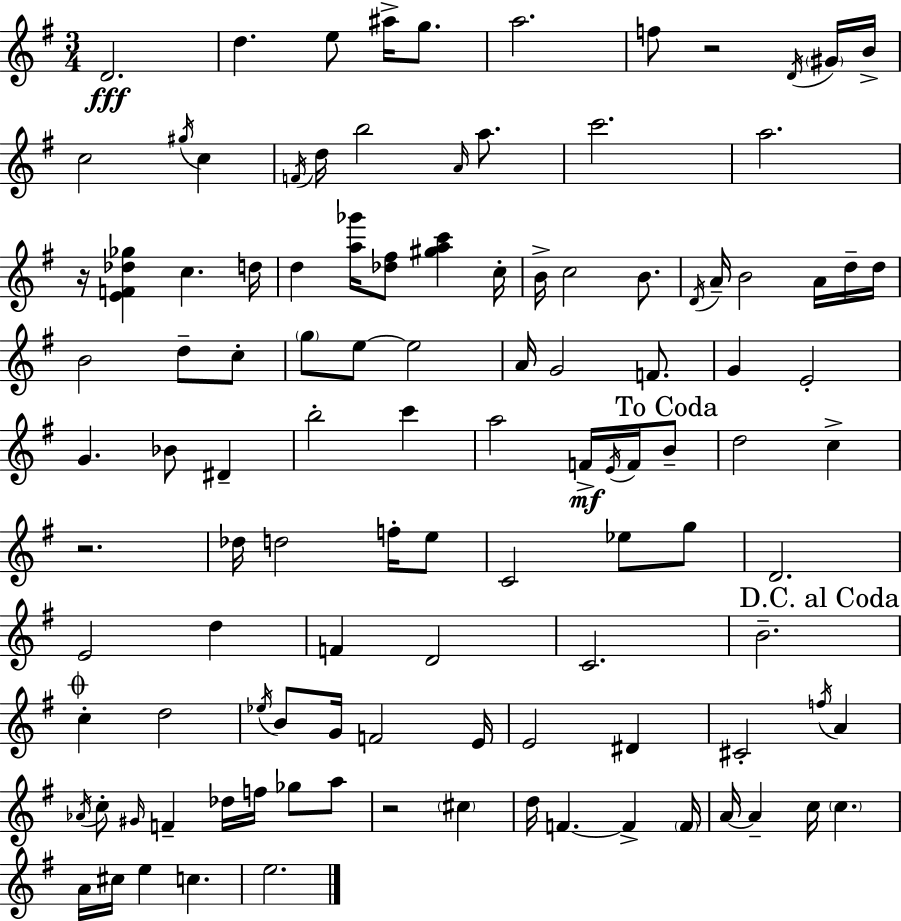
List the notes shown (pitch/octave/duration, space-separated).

D4/h. D5/q. E5/e A#5/s G5/e. A5/h. F5/e R/h {D4/s} G#4/s B4/s C5/h {G#5/s} C5/q {F4/s} D5/s B5/h {A4/s} A5/e. C6/h. A5/h. R/s [E4,F4,Db5,Gb5]/q C5/q. D5/s D5/q [A5,Gb6]/s [Db5,F#5]/e [G#5,A5,C6]/q C5/s B4/s C5/h B4/e. {D4/s} A4/s B4/h A4/s D5/s D5/s B4/h D5/e C5/e G5/e E5/e E5/h A4/s G4/h F4/e. G4/q E4/h G4/q. Bb4/e D#4/q B5/h C6/q A5/h F4/s {E4/s} F4/s B4/e D5/h C5/q R/h. Db5/s D5/h F5/s E5/e C4/h Eb5/e G5/e D4/h. E4/h D5/q F4/q D4/h C4/h. B4/h. C5/q D5/h {Eb5/s} B4/e G4/s F4/h E4/s E4/h D#4/q C#4/h {F5/s} A4/q {Ab4/s} C5/e {G#4/s} F4/q Db5/s F5/s Gb5/e A5/e R/h C#5/q D5/s F4/q. F4/q F4/s A4/s A4/q C5/s C5/q. A4/s C#5/s E5/q C5/q. E5/h.